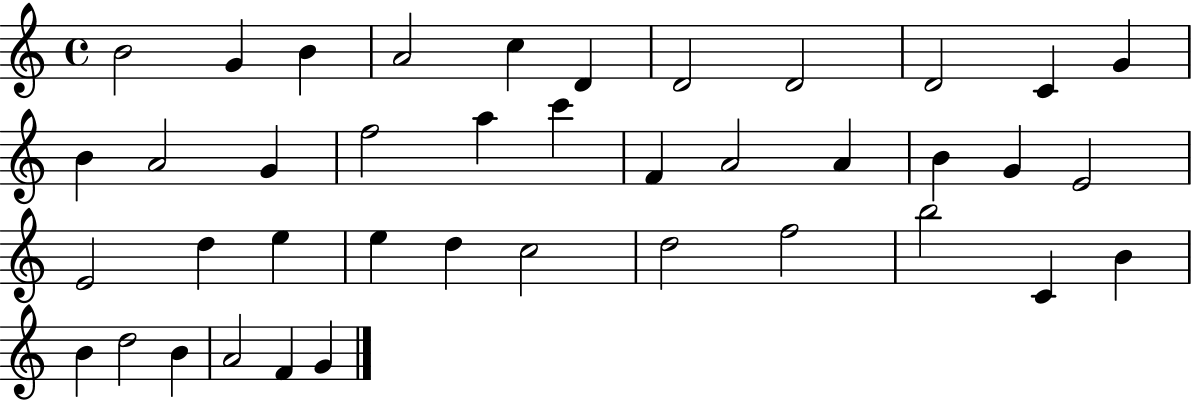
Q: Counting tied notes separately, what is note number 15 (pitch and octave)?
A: F5